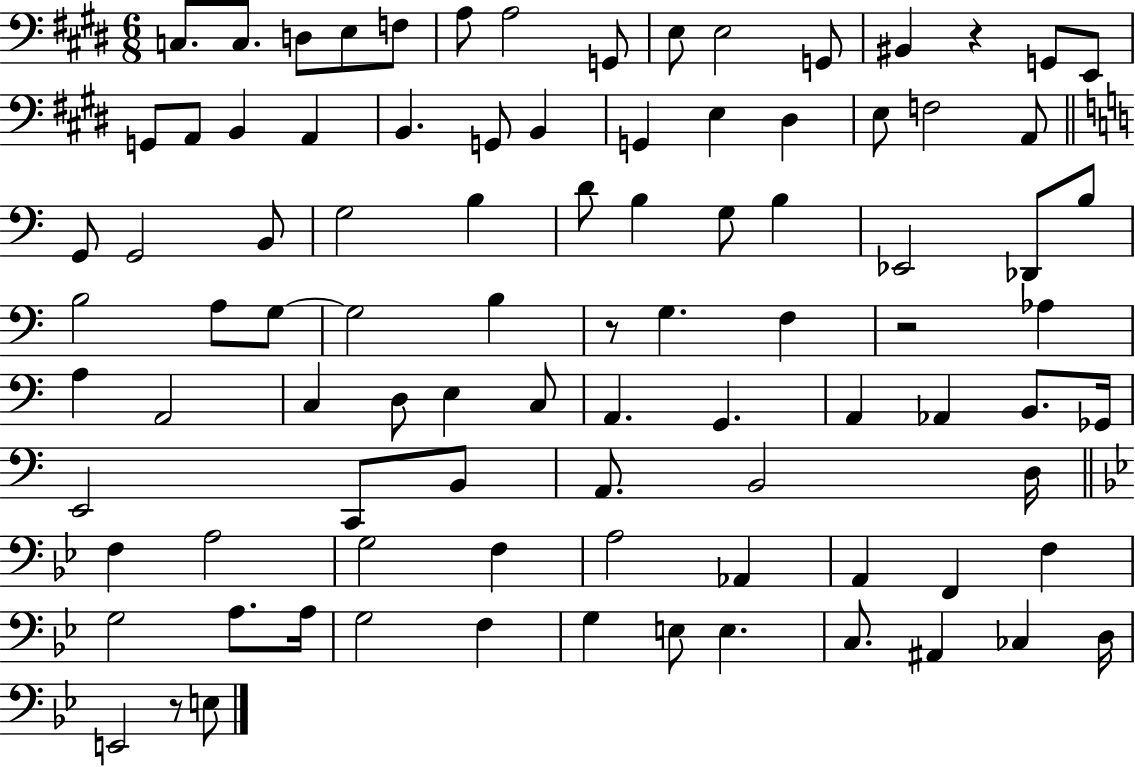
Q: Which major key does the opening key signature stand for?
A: E major